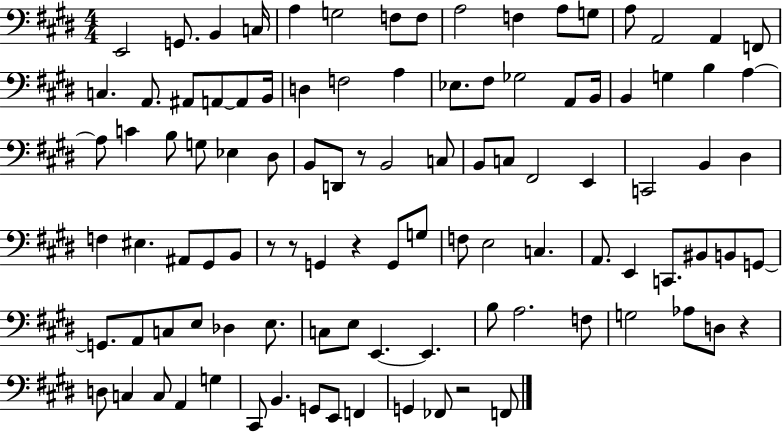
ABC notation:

X:1
T:
M:4/4
L:1/8
K:E clef=bass
E,,4 =G,,3/2 B,,2 =C,/2 | A,2 =G,4 =F, =F, | A,4 =F,2 A, =G, | A, A,,4 A,,2 =F,, |
=C,3 A,,3/2 ^A,, =A,,- =A,, B,,/2 | =D,2 =F,4 A,2 | _E,3/2 F, _G,4 A,, B,,/2 | B,,2 =G,2 B,2 A,2- |
A, =C2 B, =G, _E,2 D, | B,, =D,, z B,,4 =C, | B,, =C, F,,4 E,,2 | =C,,4 B,,2 D,2 |
=F,2 ^E,3 ^A,, G,, B,, | z z =G,,2 z2 =G,, =G, | =F, E,4 =C,3 | A,,3/2 E,,2 =C,,3/2 ^B,, =B,, =G,,- |
=G,,3/2 A,, =C, E, _D,2 E,3/2 | =C, E, E,,3- E,,3 | B, A,6 =F, | =G,4 _A, =D, z2 |
=D, =C,2 =C, A,,2 =G,2 | C,, B,,3 =G,, E,, =F,,2 | =G,,2 _F,, z4 =F,, |]